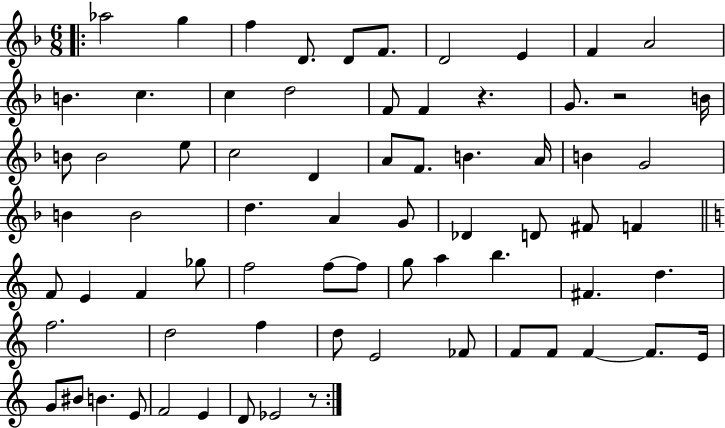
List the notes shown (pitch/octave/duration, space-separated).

Ab5/h G5/q F5/q D4/e. D4/e F4/e. D4/h E4/q F4/q A4/h B4/q. C5/q. C5/q D5/h F4/e F4/q R/q. G4/e. R/h B4/s B4/e B4/h E5/e C5/h D4/q A4/e F4/e. B4/q. A4/s B4/q G4/h B4/q B4/h D5/q. A4/q G4/e Db4/q D4/e F#4/e F4/q F4/e E4/q F4/q Gb5/e F5/h F5/e F5/e G5/e A5/q B5/q. F#4/q. D5/q. F5/h. D5/h F5/q D5/e E4/h Fb4/e F4/e F4/e F4/q F4/e. E4/s G4/e B#4/e B4/q. E4/e F4/h E4/q D4/e Eb4/h R/e